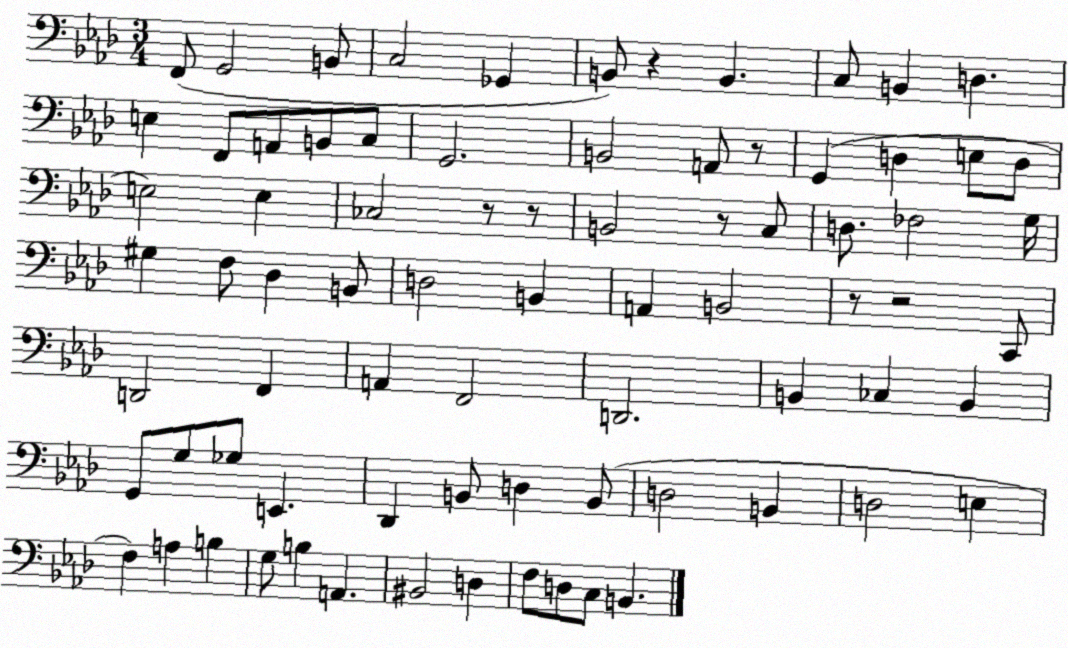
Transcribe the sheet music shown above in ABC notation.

X:1
T:
M:3/4
L:1/8
K:Ab clef=bass
(F,, G,,4 =B,, | C,4 _G,,2 | =B,,) z2 =B,,3 | C, =B,,2 =D,3 |
=E,2 F,, =A,, =B,, C, | G,,6 | =B,,4 =A,, z | (G,,2 =D,2 =E, =D, |
=E,4) =E,2 | _C,4 z z | =B,,4 z C, | =D,3/2 _F,4 G,/2 |
^G,2 F, D,2 =B,, | =D,4 =B,,2 | =A,,2 =B,,4 | z z4 C,, |
=D,,4 F,,2 | =A,,2 F,,4 | =D,,6 | =B,,2 _C,2 =B,,2 |
G,, G, _G, =E,,3 | D,,2 =B,, =D,2 (=B,, | =D,4 =B,,2 | =D,4 =E,2 |
F,2) =A,2 =B,2 | G, =B,2 =A,,3 | ^B,,4 =D,2 | F, =D, C, =B,,3 |]